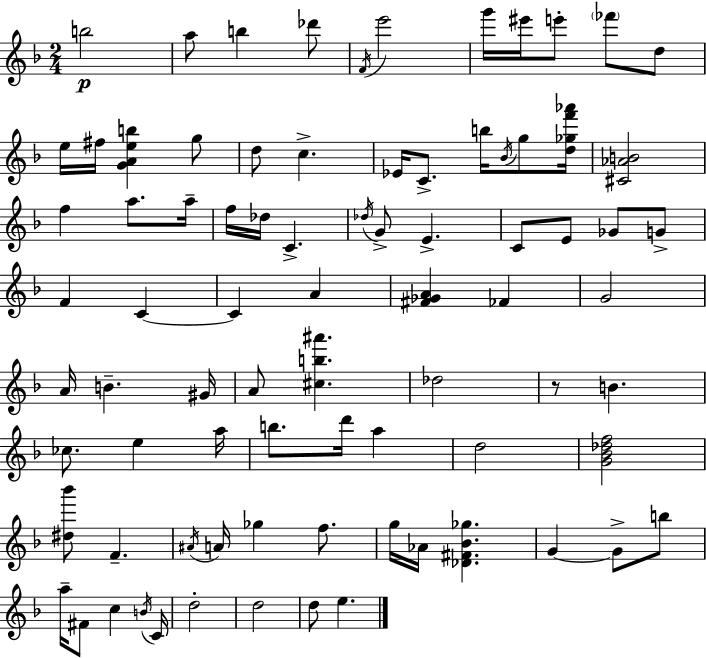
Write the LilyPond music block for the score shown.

{
  \clef treble
  \numericTimeSignature
  \time 2/4
  \key f \major
  b''2\p | a''8 b''4 des'''8 | \acciaccatura { f'16 } e'''2 | g'''16 eis'''16 e'''8-. \parenthesize fes'''8 d''8 | \break e''16 fis''16 <g' a' e'' b''>4 g''8 | d''8 c''4.-> | ees'16 c'8.-> b''16 \acciaccatura { bes'16 } g''8 <d'' ges'' f''' aes'''>16 | <cis' aes' b'>2 | \break f''4 a''8. a''16-- | f''16 des''16 c'4.-> | \acciaccatura { des''16 } g'8-> e'4.-> | c'8 e'8 ges'8 g'8-> | \break f'4 c'4~ | c'4 a'4 | <fis' ges' a'>4 fes'4 | g'2 | \break a'16 b'4.-- gis'16 | a'8 <cis'' b'' ais'''>4. | des''2 | r8 b'4. | \break ces''8. e''4 a''16 | b''8. d'''16 a''4 | d''2 | <g' bes' des'' f''>2 | \break <dis'' bes'''>8 f'4.-- | \acciaccatura { ais'16 } a'16 ges''4 f''8. | g''16 aes'16 <des' fis' bes' ges''>4. | g'4~ g'8-> b''8 | \break a''16-- fis'8 c''4 \acciaccatura { b'16 } c'16 | d''2-. | d''2 | d''8 e''4. | \break \bar "|."
}